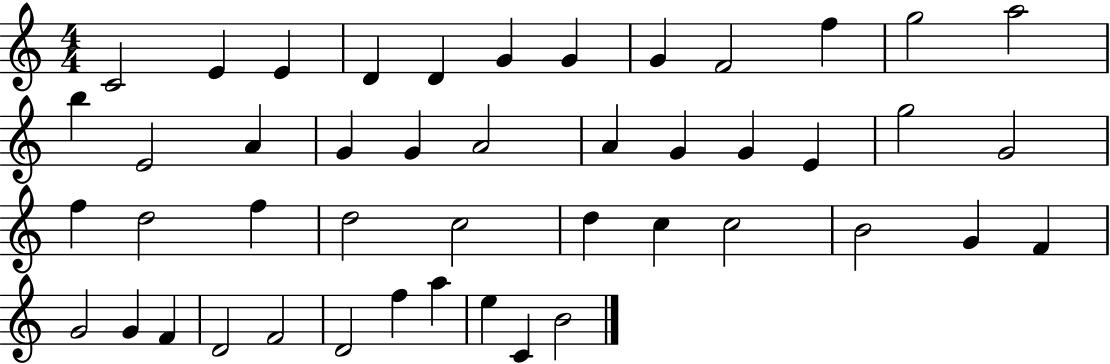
C4/h E4/q E4/q D4/q D4/q G4/q G4/q G4/q F4/h F5/q G5/h A5/h B5/q E4/h A4/q G4/q G4/q A4/h A4/q G4/q G4/q E4/q G5/h G4/h F5/q D5/h F5/q D5/h C5/h D5/q C5/q C5/h B4/h G4/q F4/q G4/h G4/q F4/q D4/h F4/h D4/h F5/q A5/q E5/q C4/q B4/h